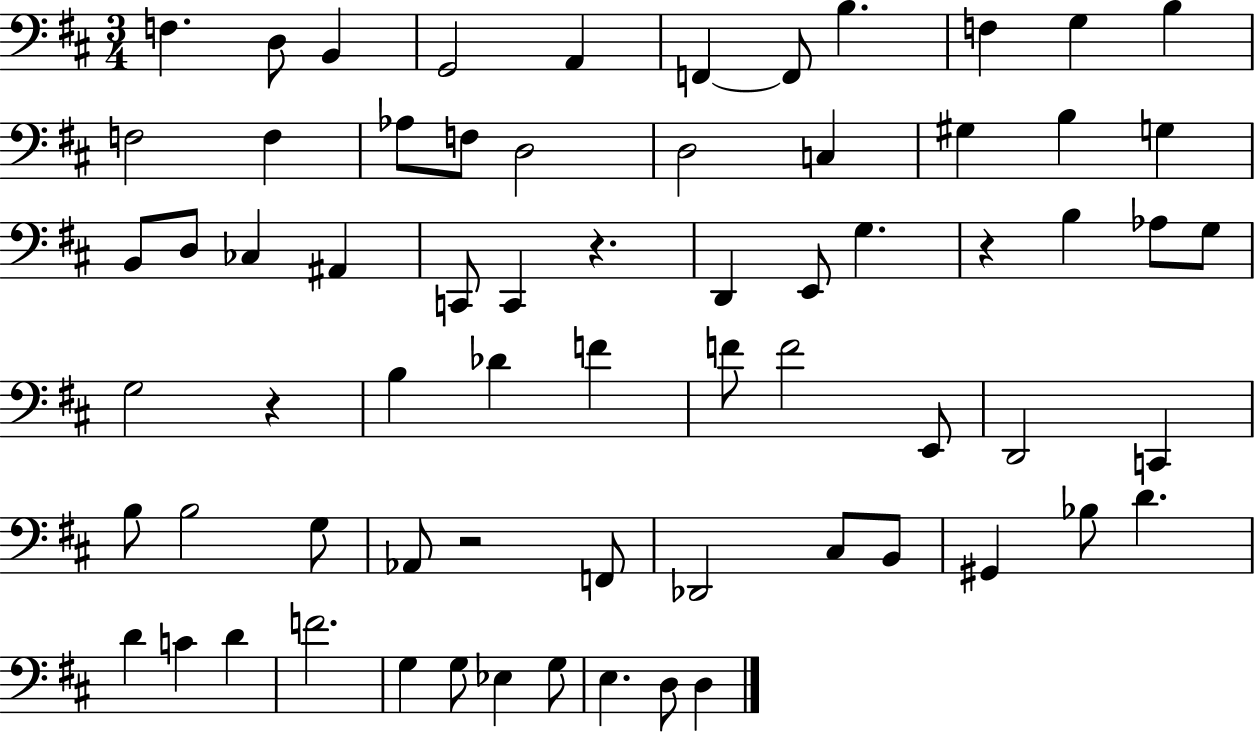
F3/q. D3/e B2/q G2/h A2/q F2/q F2/e B3/q. F3/q G3/q B3/q F3/h F3/q Ab3/e F3/e D3/h D3/h C3/q G#3/q B3/q G3/q B2/e D3/e Cb3/q A#2/q C2/e C2/q R/q. D2/q E2/e G3/q. R/q B3/q Ab3/e G3/e G3/h R/q B3/q Db4/q F4/q F4/e F4/h E2/e D2/h C2/q B3/e B3/h G3/e Ab2/e R/h F2/e Db2/h C#3/e B2/e G#2/q Bb3/e D4/q. D4/q C4/q D4/q F4/h. G3/q G3/e Eb3/q G3/e E3/q. D3/e D3/q